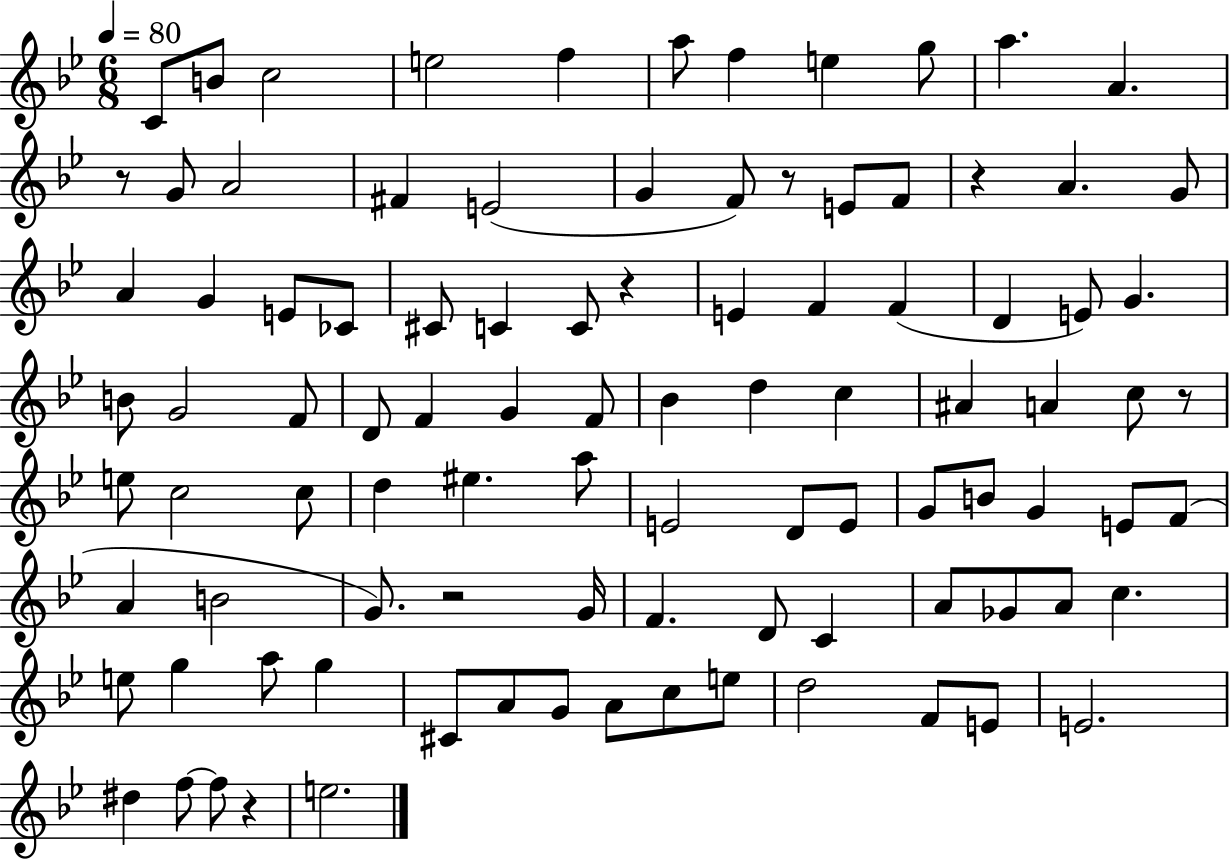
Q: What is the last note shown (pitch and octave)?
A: E5